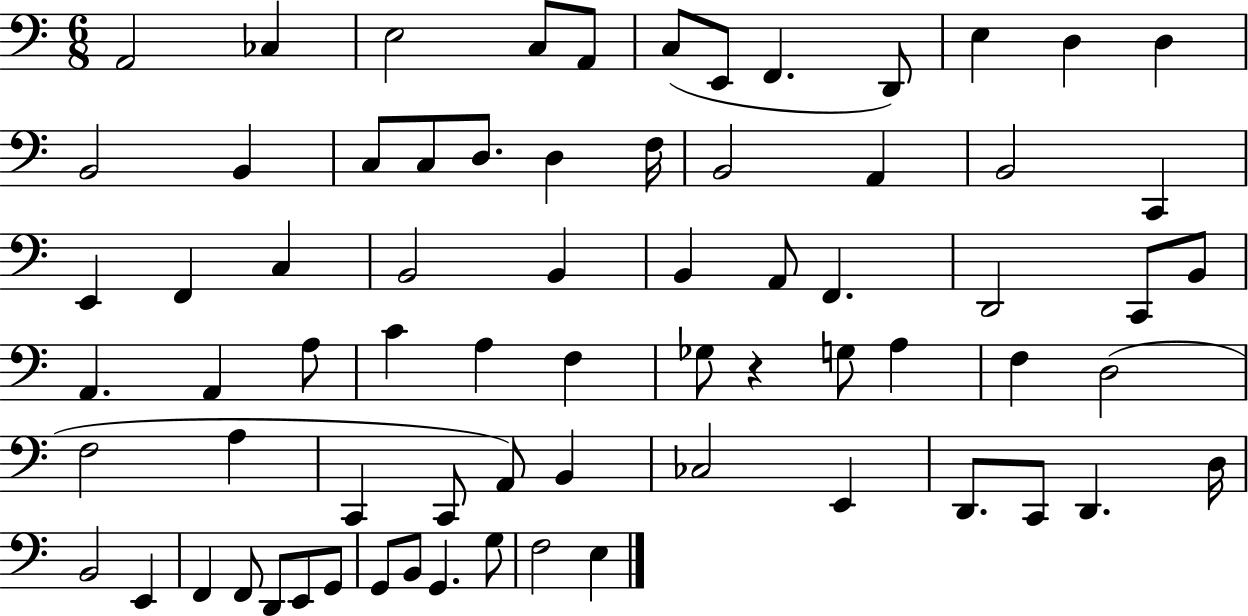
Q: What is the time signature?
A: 6/8